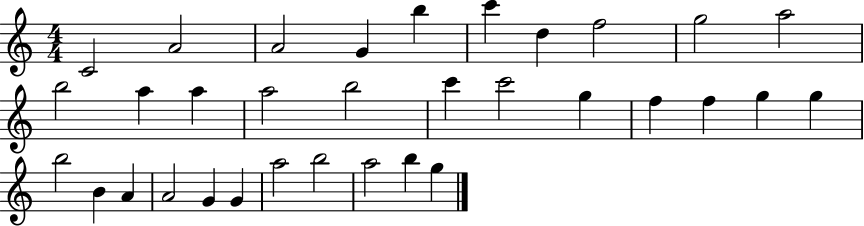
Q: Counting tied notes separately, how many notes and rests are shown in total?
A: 33